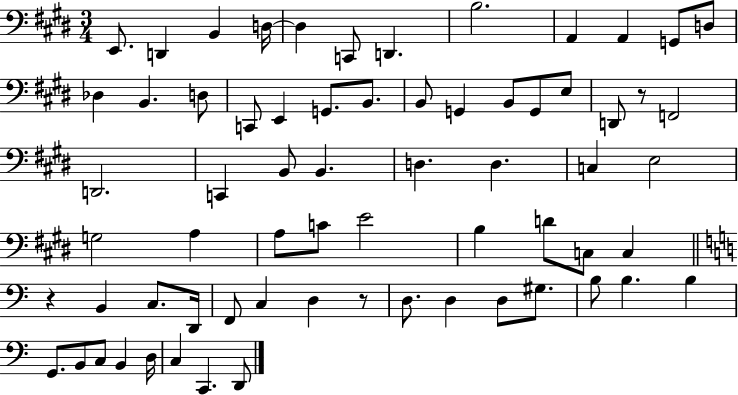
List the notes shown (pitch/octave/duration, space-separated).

E2/e. D2/q B2/q D3/s D3/q C2/e D2/q. B3/h. A2/q A2/q G2/e D3/e Db3/q B2/q. D3/e C2/e E2/q G2/e. B2/e. B2/e G2/q B2/e G2/e E3/e D2/e R/e F2/h D2/h. C2/q B2/e B2/q. D3/q. D3/q. C3/q E3/h G3/h A3/q A3/e C4/e E4/h B3/q D4/e C3/e C3/q R/q B2/q C3/e. D2/s F2/e C3/q D3/q R/e D3/e. D3/q D3/e G#3/e. B3/e B3/q. B3/q G2/e. B2/e C3/e B2/q D3/s C3/q C2/q. D2/e